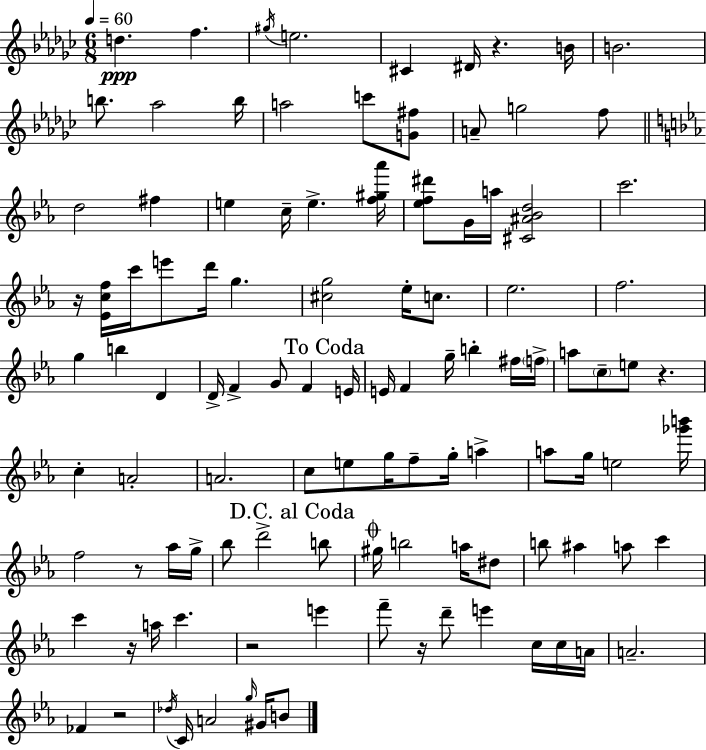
{
  \clef treble
  \numericTimeSignature
  \time 6/8
  \key ees \minor
  \tempo 4 = 60
  d''4.\ppp f''4. | \acciaccatura { gis''16 } e''2. | cis'4 dis'16 r4. b'16 | b'2. | \break b''8. aes''2 b''16 | a''2 c'''8 <g' fis''>8 | a'8-- g''2 f''8 | \bar "||" \break \key ees \major d''2 fis''4 | e''4 c''16-- e''4.-> <f'' gis'' aes'''>16 | <ees'' f'' dis'''>8 g'16 a''16 <cis' ais' bes' d''>2 | c'''2. | \break r16 <ees' c'' f''>16 c'''16 e'''8 d'''16 g''4. | <cis'' g''>2 ees''16-. c''8. | ees''2. | f''2. | \break g''4 b''4 d'4 | d'16-> f'4-> g'8 f'4 e'16 | \once \override Score.RehearsalMark.break-visibility = #begin-of-line-invisible \once \override Score.RehearsalMark.self-alignment-X = #RIGHT \mark "To Coda" e'16 f'4 g''16-- b''4-. fis''16 \parenthesize f''16-> | a''8 \parenthesize c''8-- e''8 r4. | \break c''4-. a'2-. | a'2. | c''8 e''8 g''16 f''8-- g''16-. a''4-> | a''8 g''16 e''2 <ges''' b'''>16 | \break f''2 r8 aes''16 g''16-> | bes''8 d'''2-> b''8 | \once \override Score.RehearsalMark.break-visibility = #begin-of-line-invisible \once \override Score.RehearsalMark.self-alignment-X = #RIGHT \mark "D.C. al Coda" <>^\markup { \musicglyph "scripts.coda" } gis''16 b''2 a''16 dis''8 | b''8 ais''4 a''8 c'''4 | \break c'''4 r16 a''16 c'''4. | r2 e'''4 | f'''8-- r16 d'''8-- e'''4 c''16 c''16 a'16 | a'2.-- | \break fes'4 r2 | \acciaccatura { des''16 } c'16 a'2 \grace { g''16 } gis'16 b'8 | \bar "|."
}